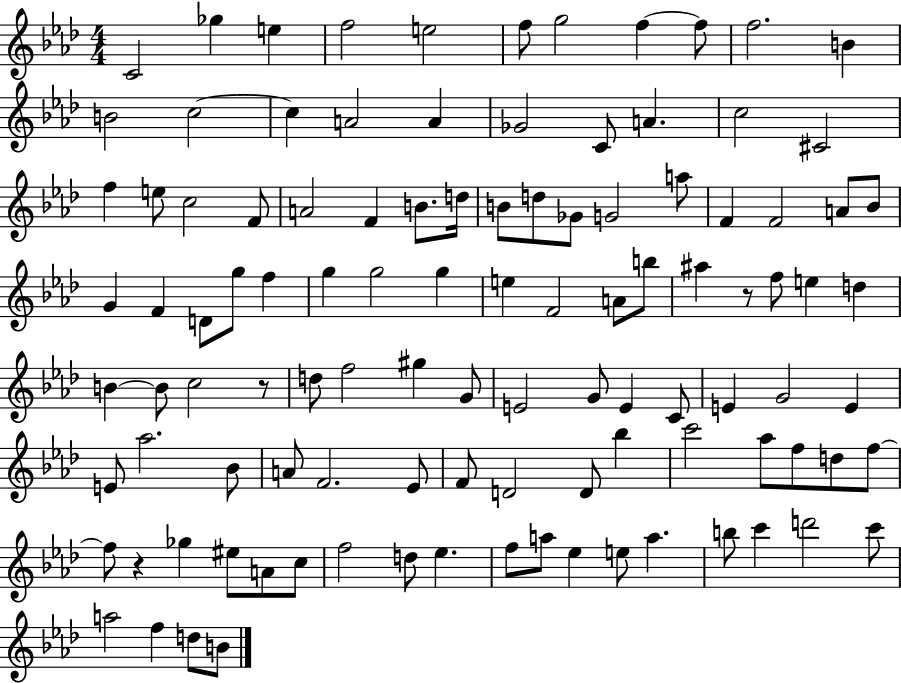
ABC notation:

X:1
T:
M:4/4
L:1/8
K:Ab
C4 _g2 =e2 | f4 =e4 | f g4 f2- f | f6 =B2 |
=B4 c4- | c2 =A4 =A2 | _G4 C =A3 | c4 ^C4 |
f2 =e c4 F | =A4 F2 =B3/2 =d/2 | =B =d _G =G4 =a | F2 F4 =A B |
G2 F2 =D g f2 | g2 g4 g2 | =e2 F4 =A =b | ^a2 z f =e2 =d2 |
=B2- =B c4 z | =d f4 ^g2 =G | =E4 G =E2 C | =E2 G4 =E2 |
=E a6 B | =A F6 E | F =D4 =D b2 | c'4 a f =d f- |
f z2 _g2 ^e =A c | f4 =d e3 | f =a e2 =e =a3 | =b c'2 =d'4 c' |
=a4 f2 =d =B |]